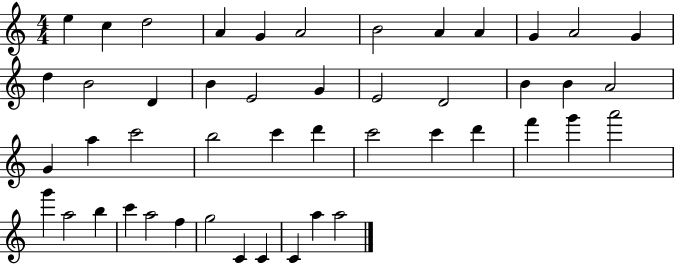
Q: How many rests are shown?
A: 0